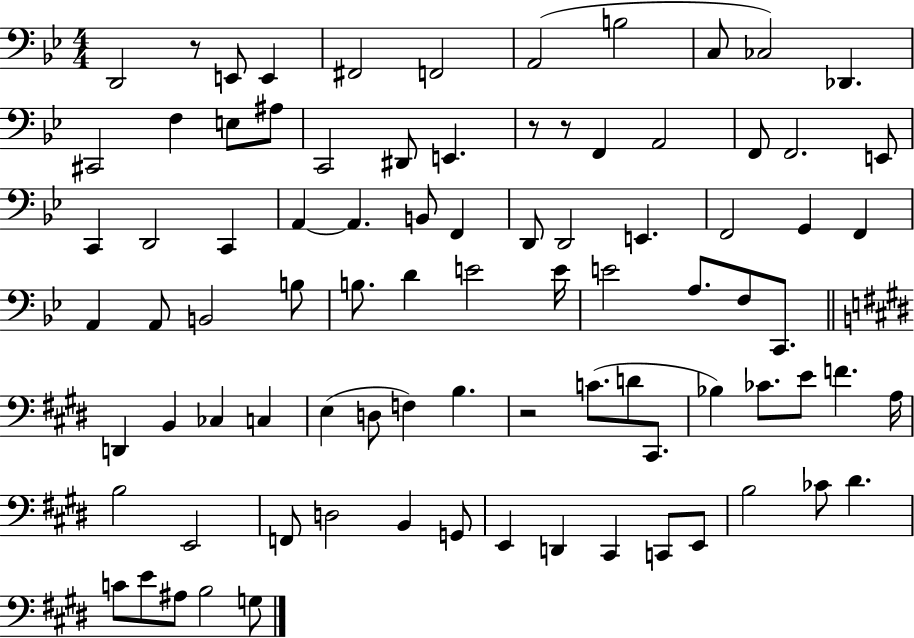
D2/h R/e E2/e E2/q F#2/h F2/h A2/h B3/h C3/e Cb3/h Db2/q. C#2/h F3/q E3/e A#3/e C2/h D#2/e E2/q. R/e R/e F2/q A2/h F2/e F2/h. E2/e C2/q D2/h C2/q A2/q A2/q. B2/e F2/q D2/e D2/h E2/q. F2/h G2/q F2/q A2/q A2/e B2/h B3/e B3/e. D4/q E4/h E4/s E4/h A3/e. F3/e C2/e. D2/q B2/q Cb3/q C3/q E3/q D3/e F3/q B3/q. R/h C4/e. D4/e C#2/e. Bb3/q Cb4/e. E4/e F4/q. A3/s B3/h E2/h F2/e D3/h B2/q G2/e E2/q D2/q C#2/q C2/e E2/e B3/h Cb4/e D#4/q. C4/e E4/e A#3/e B3/h G3/e